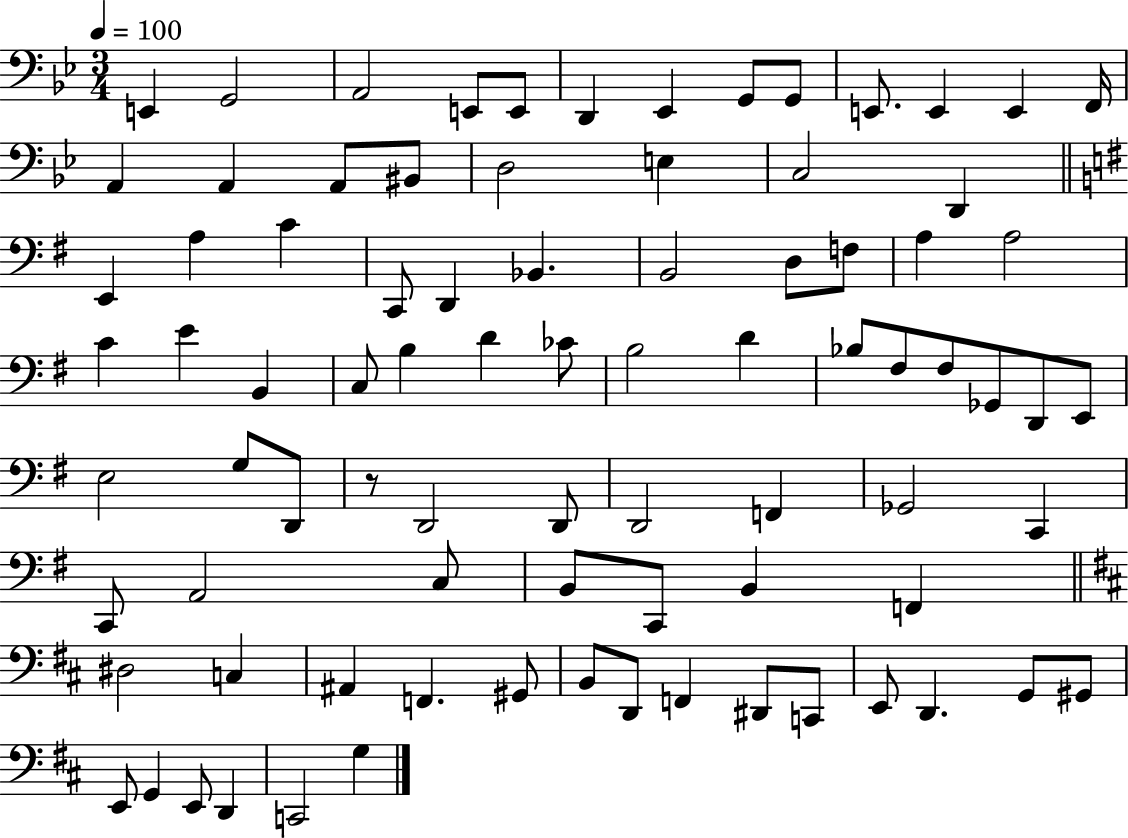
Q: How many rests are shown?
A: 1